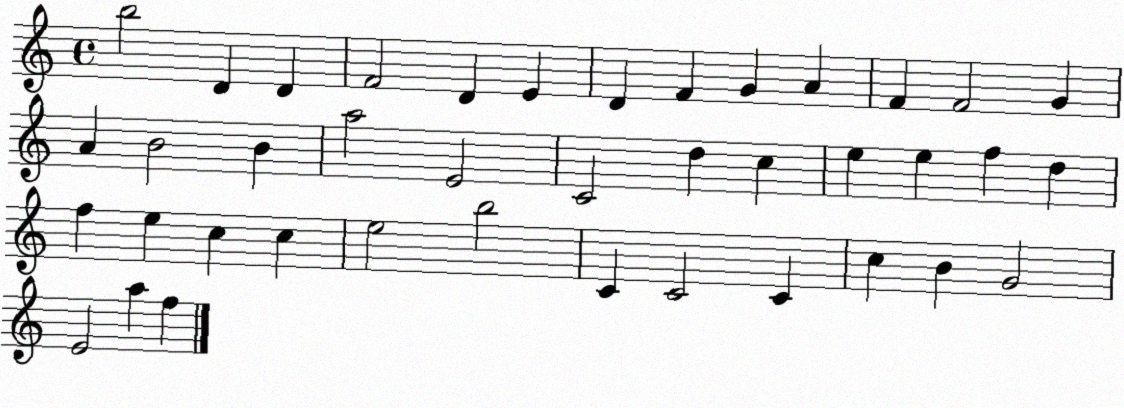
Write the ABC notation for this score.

X:1
T:
M:C
L:1/8
K:C
b4 D2 D2 | F4 D2 E2 | D2 F2 G2 A2 | F2 F4 G2 |
A2 B4 B2 | a4 E4 | C4 d2 c2 | e2 e2 f2 d2 |
f2 e2 c2 c2 | e4 b4 | C2 C4 C2 | c2 B2 G4 |
E4 a2 f2 |]